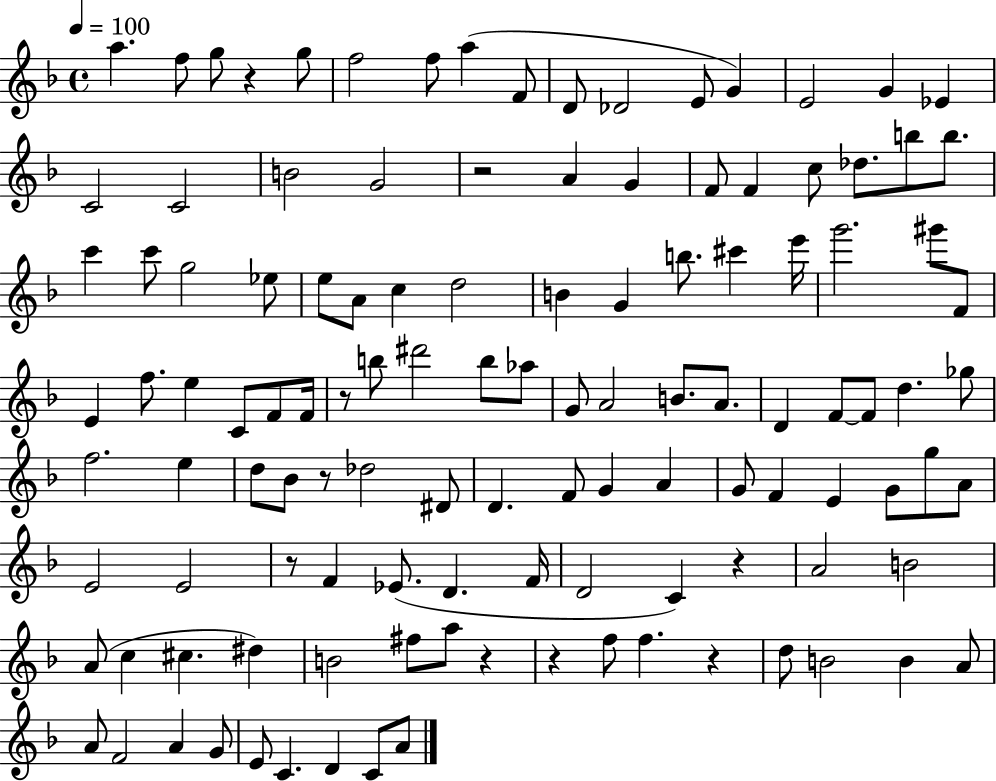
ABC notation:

X:1
T:
M:C
L:1/8
Q:1/4=100
K:F
a3 f g z2 g | f4 f (a2 F | D _D4 E G2) | E4 G2 _E2 |
C4 C4 | =B4 G4 | z4 A2 G2 | F F2 c _d3/2 =b =b3/2 |
c'2 c' g4 _e | e A c2 d4 | =B2 G2 =b3/2 ^c'2 e'/2 | g'6 ^g' F |
E2 f3/2 e2 C F F/2 | z =b ^d'4 =b _a | G A4 =B3/2 A3/2 | D2 F- F d3 _g |
f6 e2 | d B z _d4 ^D | D3 F G2 A2 | G F2 E2 G g A |
E4 E4 | z F2 (_E3/2 D3 F/2 | D4 C2) z2 | A4 =B4 |
(A c2 ^c3 ^d2) | =B4 ^f a z2 | z2 f f3 z2 | d =B4 =B2 A |
A F4 A2 G | E C3 D2 C A |]